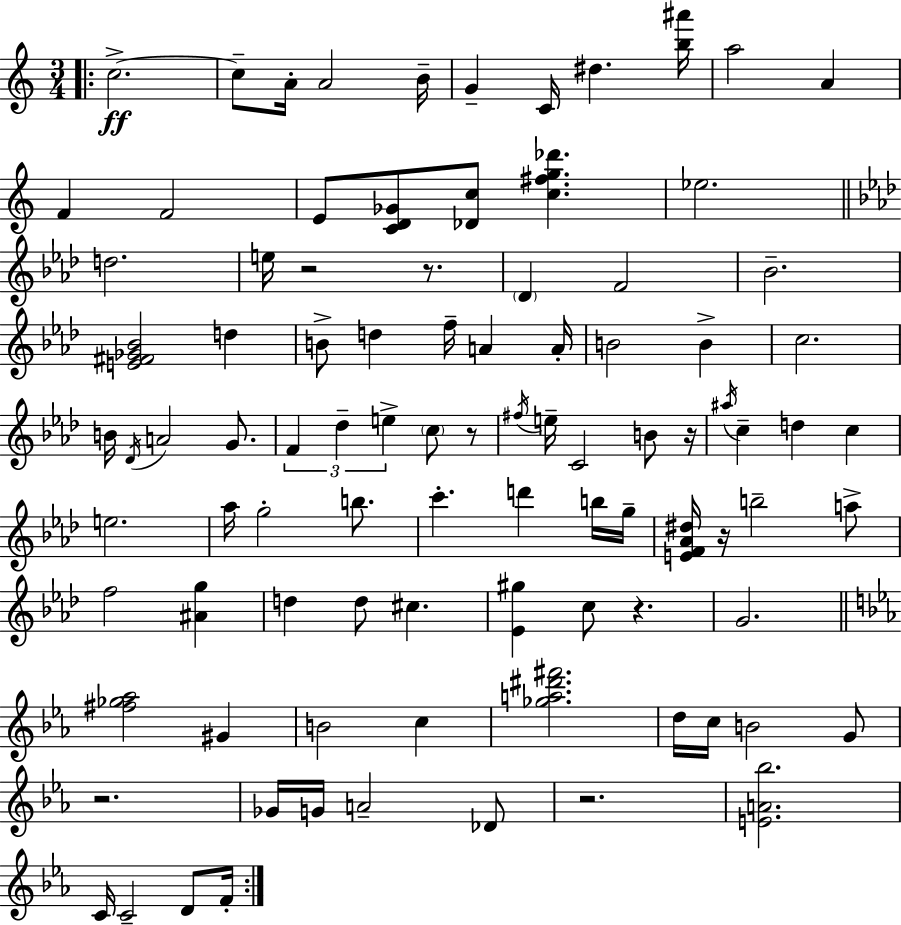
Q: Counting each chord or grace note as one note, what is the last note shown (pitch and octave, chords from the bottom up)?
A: F4